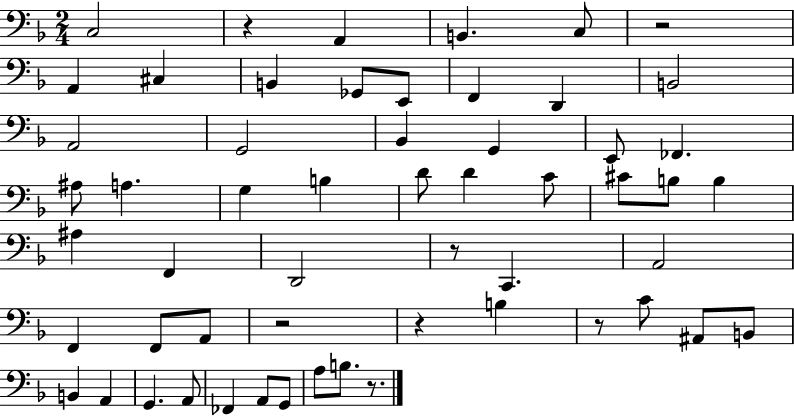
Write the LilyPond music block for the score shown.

{
  \clef bass
  \numericTimeSignature
  \time 2/4
  \key f \major
  c2 | r4 a,4 | b,4. c8 | r2 | \break a,4 cis4 | b,4 ges,8 e,8 | f,4 d,4 | b,2 | \break a,2 | g,2 | bes,4 g,4 | e,8 fes,4. | \break ais8 a4. | g4 b4 | d'8 d'4 c'8 | cis'8 b8 b4 | \break ais4 f,4 | d,2 | r8 c,4. | a,2 | \break f,4 f,8 a,8 | r2 | r4 b4 | r8 c'8 ais,8 b,8 | \break b,4 a,4 | g,4. a,8 | fes,4 a,8 g,8 | a8 b8. r8. | \break \bar "|."
}